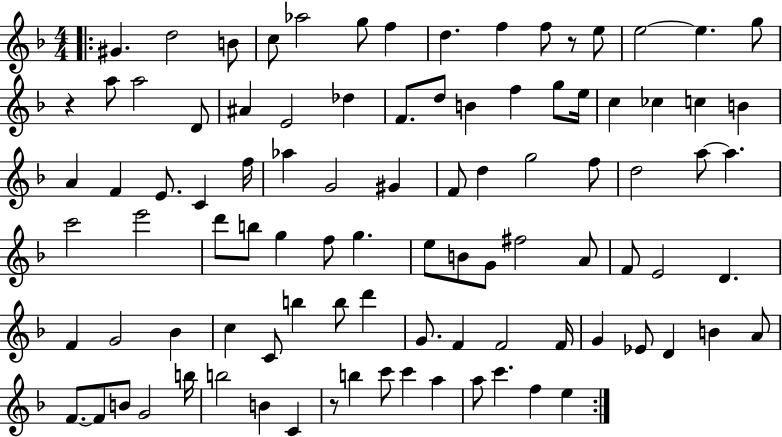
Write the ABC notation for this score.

X:1
T:
M:4/4
L:1/8
K:F
|: ^G3 d4 =B | c _a4 g f2 | d3 f2 f z e | e4- e3 g |
z2 a a4 D | ^A2 E4 _d2 | F3/2 d =B2 f2 g e/2 | c2 _c2 =c2 =B2 |
A2 F2 E3/2 C2 f/2 | _a2 G4 ^G2 | F d2 g4 f | d4 a- a3 |
c'4 e'4 | d' =b g2 f g3 | e =B G ^f4 A | F E4 D3 |
F2 G4 B2 | c2 C =b2 =b d'2 | G3/2 F2 F4 F/2 | G2 _E D2 =B2 A |
F3/2- F =B G4 =b/2 | =b4 =B2 C2 | z =b2 c' c'2 a2 | a c'3 f2 e2 :|